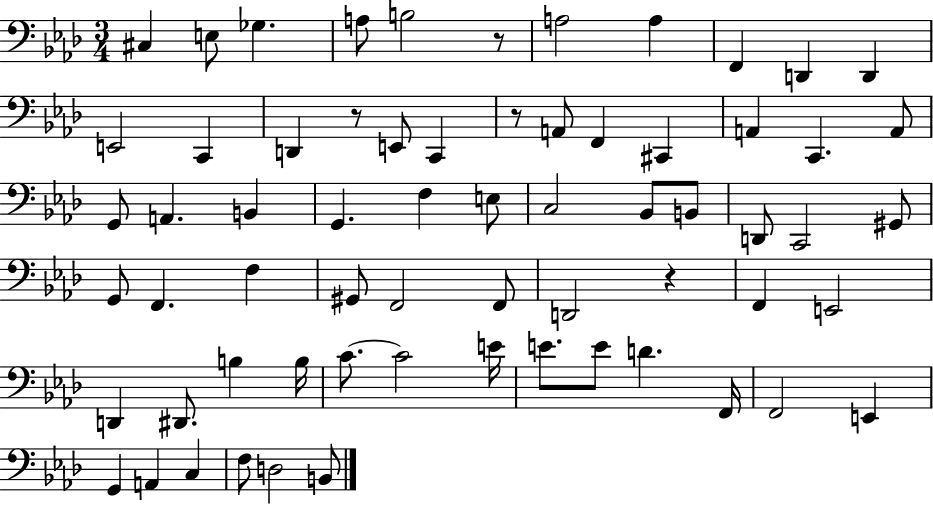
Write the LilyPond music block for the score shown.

{
  \clef bass
  \numericTimeSignature
  \time 3/4
  \key aes \major
  cis4 e8 ges4. | a8 b2 r8 | a2 a4 | f,4 d,4 d,4 | \break e,2 c,4 | d,4 r8 e,8 c,4 | r8 a,8 f,4 cis,4 | a,4 c,4. a,8 | \break g,8 a,4. b,4 | g,4. f4 e8 | c2 bes,8 b,8 | d,8 c,2 gis,8 | \break g,8 f,4. f4 | gis,8 f,2 f,8 | d,2 r4 | f,4 e,2 | \break d,4 dis,8. b4 b16 | c'8.~ c'2 e'16 | e'8. e'8 d'4. f,16 | f,2 e,4 | \break g,4 a,4 c4 | f8 d2 b,8 | \bar "|."
}